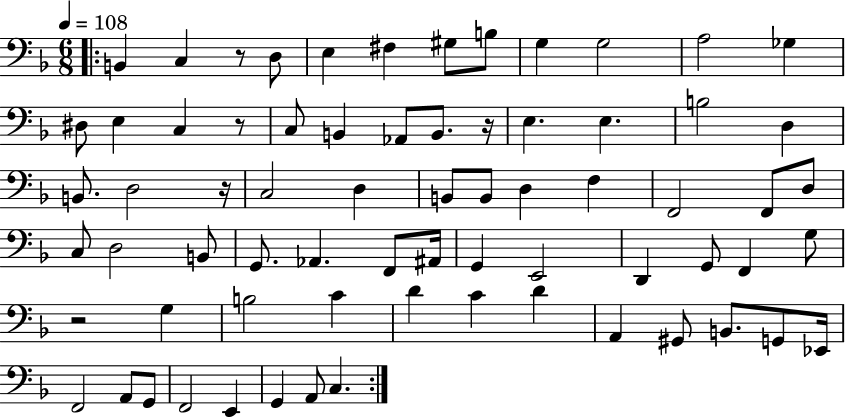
X:1
T:
M:6/8
L:1/8
Q:1/4=108
K:F clef=bass
|: =B,,2 C,2 z D, | E,2 ^F,2 ^G, =B, | G,2 G,4 | A,4 _G,2 |
^D, E,2 C,2 z | C, =B,,2 _A,, =B,,3/2 z/2 | E,3 E,3 | =B,4 D,2 |
=B,,3/2 D,4 z/2 | C,4 D,2 | =B,, =B,, D,2 F,2 | F,,4 F,, D, |
C, D,4 =B,, | G,,3/2 _A,,3 F,, ^A,,/2 | G,,2 E,,4 | D,,2 G,, F,,2 G, |
z4 G,2 | =B,4 C2 | D2 C2 D2 | A,,2 ^G,, =B,,3/2 =G,, _E,,/2 |
F,,4 A,, G,, | F,,4 E,,2 | G,,2 A,, C,3 :|